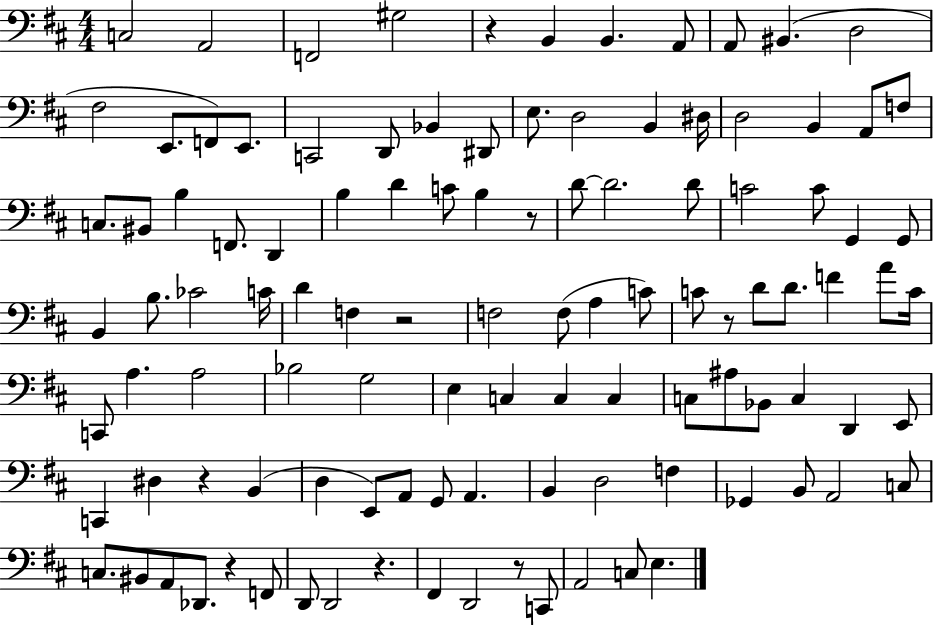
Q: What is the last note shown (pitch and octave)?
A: E3